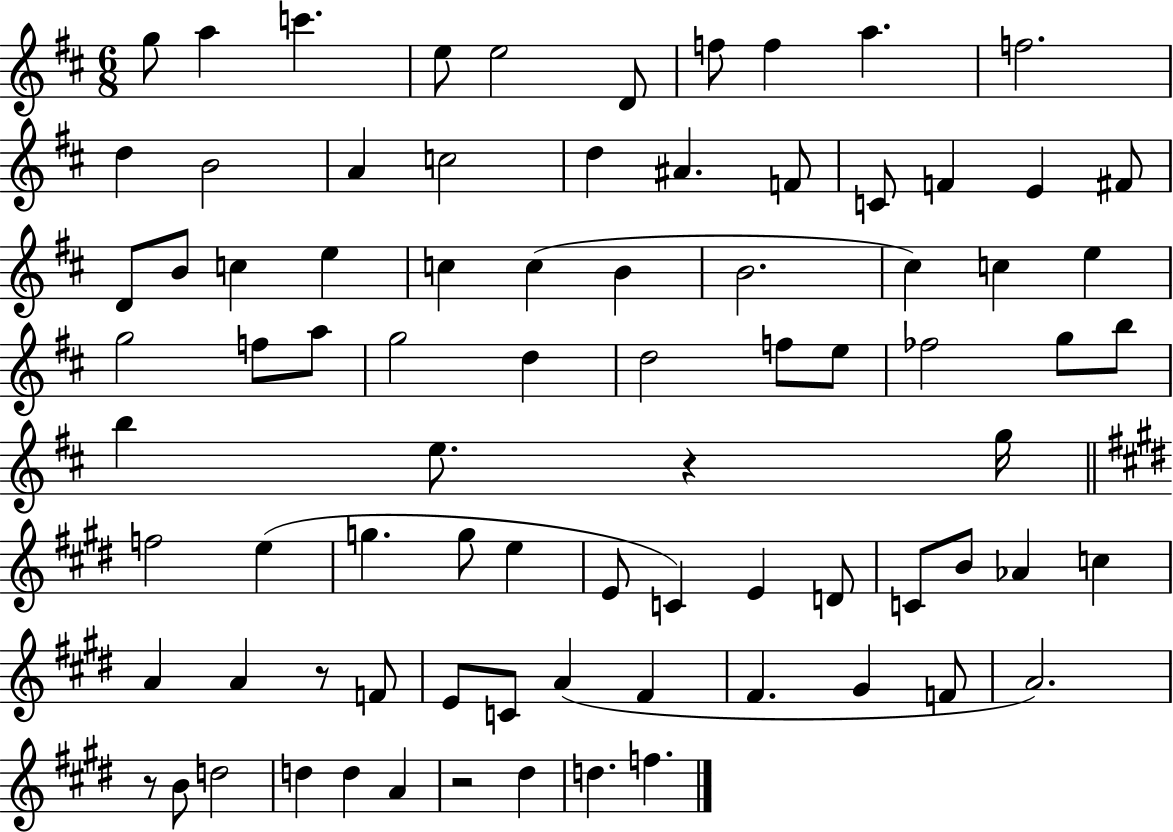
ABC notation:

X:1
T:
M:6/8
L:1/8
K:D
g a2 =c'3 | e e4 D | =f =f2 a3 | =f6 |
d2 B4 | A2 =c4 | d2 ^A3 =F | =C =F2 E2 ^F |
D B =c2 e2 | =c2 (=c2 B2 | B6 | c2) =c2 e2 |
g4 =f a | g4 d2 | d4 =f e | _f4 g b |
b2 e3/2 z2 g/2 ||
K:E
=f4 (e2 | =g3 =g e2 | E =C2) E2 =D | =C B _A2 =c2 |
A2 A2 z =F | E =C (A2 F2 | F3 G2 =F | A6) |
z B =d4 | =d2 =d2 A2 | z4 d2 | =d3 =f3 |]